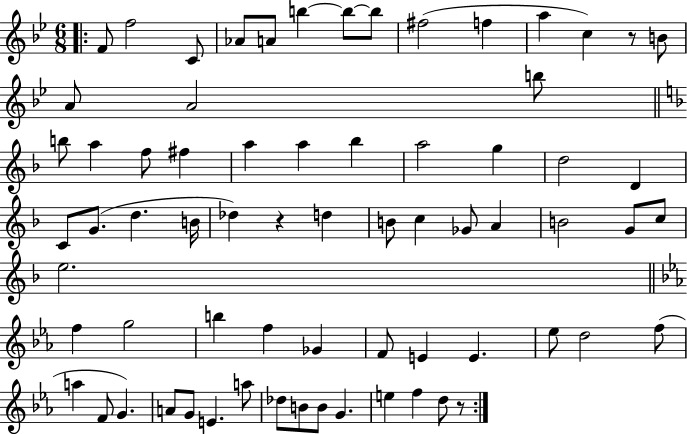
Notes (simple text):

F4/e F5/h C4/e Ab4/e A4/e B5/q B5/e B5/e F#5/h F5/q A5/q C5/q R/e B4/e A4/e A4/h B5/e B5/e A5/q F5/e F#5/q A5/q A5/q Bb5/q A5/h G5/q D5/h D4/q C4/e G4/e. D5/q. B4/s Db5/q R/q D5/q B4/e C5/q Gb4/e A4/q B4/h G4/e C5/e E5/h. F5/q G5/h B5/q F5/q Gb4/q F4/e E4/q E4/q. Eb5/e D5/h F5/e A5/q F4/e G4/q. A4/e G4/e E4/q. A5/e Db5/e B4/e B4/e G4/q. E5/q F5/q D5/e R/e